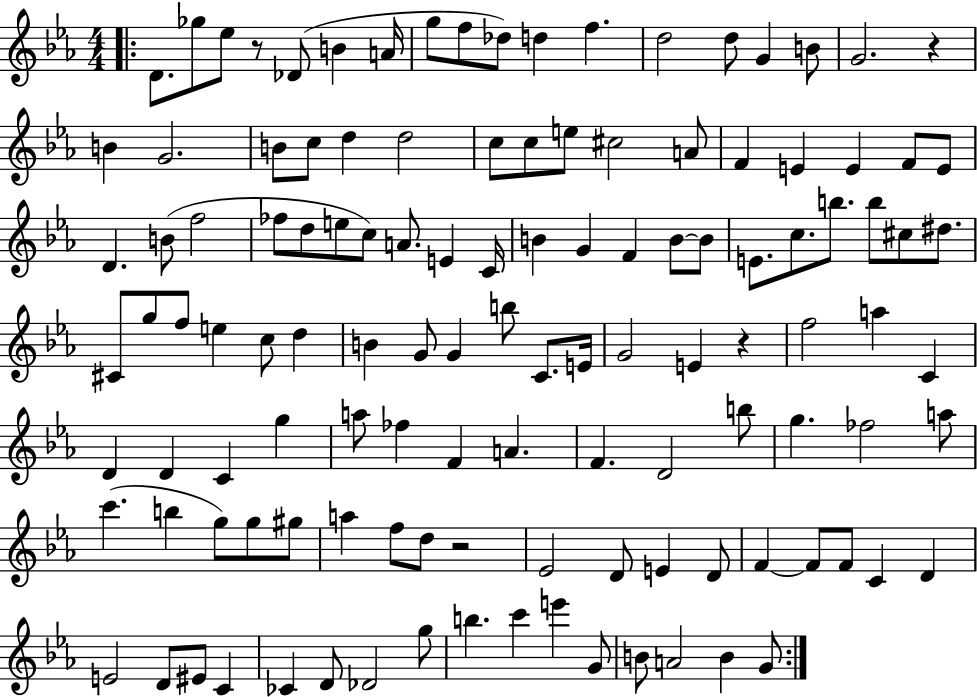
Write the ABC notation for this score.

X:1
T:
M:4/4
L:1/8
K:Eb
|: D3/2 _g e z (_D =B2 =A/2 | g f _d) =d2 f3 | d4 d G2 =B | G6 z2 |
=B2 G6 | =B c d2 d4 | c c =e ^c4 =A | F2 =E2 =E2 F =E |
D3 (=B f4 | _f d =e c) =A3/2 =E2 C/2 | =B2 G2 F2 =B- =B | =E3/2 c3/2 =b3/2 =b ^c ^d3/2 |
^C g f =e2 =c d2 | =B2 G G2 =b C3/2 =E/2 | G4 =E2 z2 | f4 =a2 C2 |
D2 D2 C2 g2 | =a _f2 =F2 =A3 | F3 D4 =b | g3 _f4 =a |
(c'3 =b2 g) g ^g | =a2 f d z4 | E4 D =E2 D | F2- F F C2 D2 |
=E4 D ^E C2 | _C2 D _D4 g | =b3 c'2 =e'2 G | =B =A4 =B2 G :|